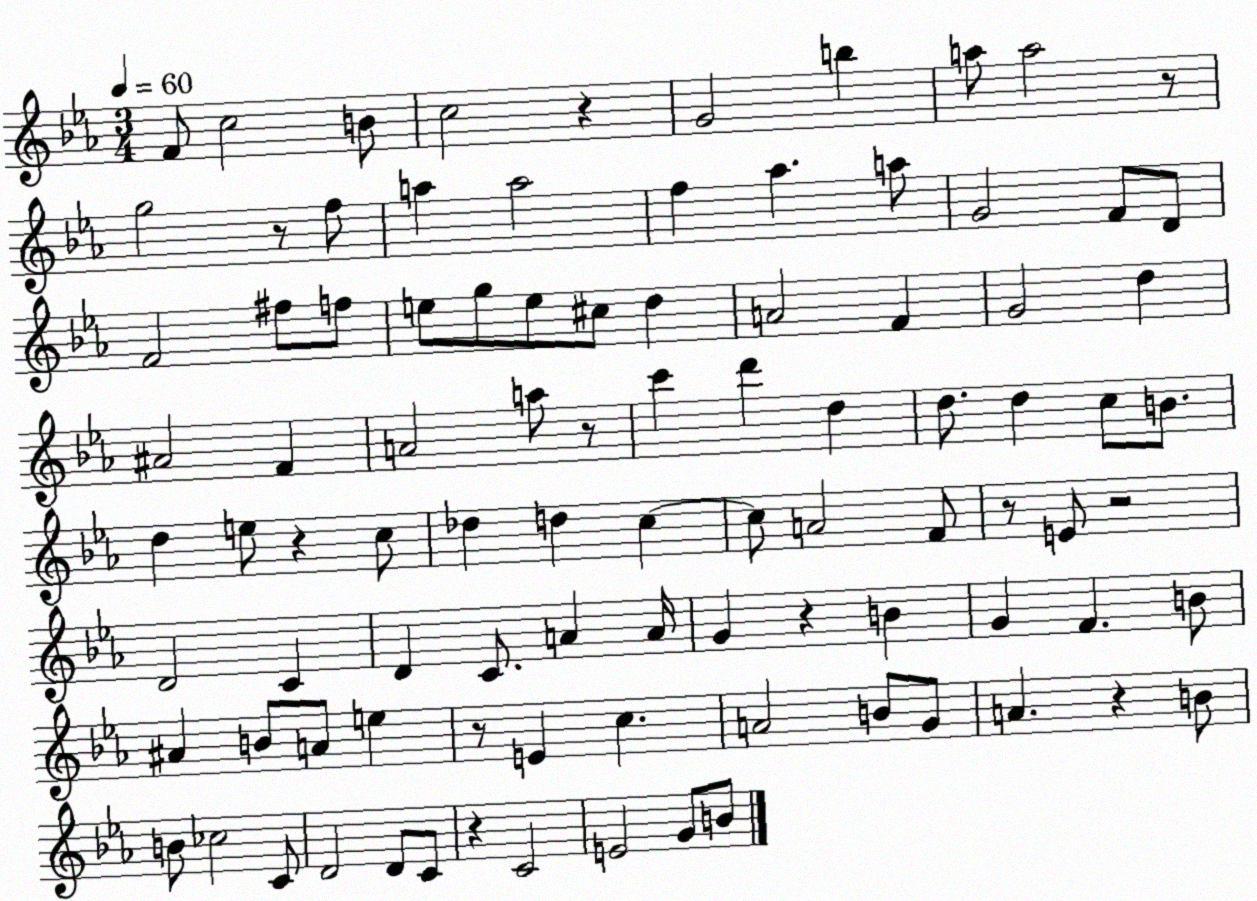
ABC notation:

X:1
T:
M:3/4
L:1/8
Q:1/4=60
K:Eb
F c4 =B | c4 z2 | G4 =b2 | =a =a4 z |
g4 z f | =a2 =a4 | f2 a3 =a | G4 F D |
F4 ^f =f | =e g =e ^c d2 | =A4 F2 | G4 d2 |
^A4 F2 | =A4 =a z | c'2 d'2 d2 | d3/2 d2 c =B3/2 |
d2 =e z2 c | _d2 =d2 c2- | c =A4 F | z =E z4 |
D4 C2 | D2 C3/2 =A2 =A/2 | G2 z2 =B2 | G2 F3 =B |
^A2 =B =A =e2 | z =E2 c3 | =A4 =B G | =A3 z2 =B |
=B _c4 =C | D4 D C | z2 C4 | =E4 G =B |]